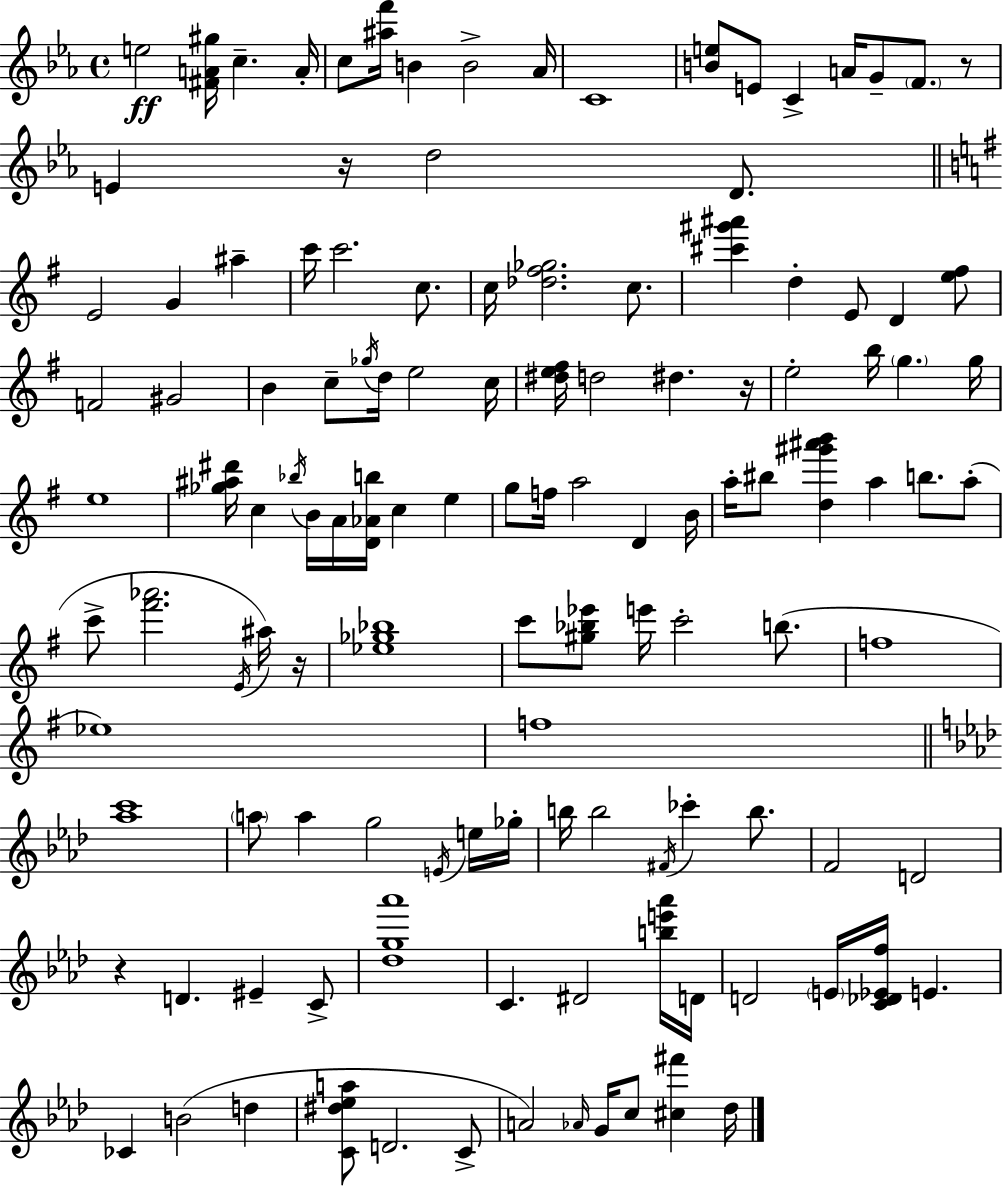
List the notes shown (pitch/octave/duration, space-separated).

E5/h [F#4,A4,G#5]/s C5/q. A4/s C5/e [A#5,F6]/s B4/q B4/h Ab4/s C4/w [B4,E5]/e E4/e C4/q A4/s G4/e F4/e. R/e E4/q R/s D5/h D4/e. E4/h G4/q A#5/q C6/s C6/h. C5/e. C5/s [Db5,F#5,Gb5]/h. C5/e. [C#6,G#6,A#6]/q D5/q E4/e D4/q [E5,F#5]/e F4/h G#4/h B4/q C5/e {Gb5/s} D5/s E5/h C5/s [D#5,E5,F#5]/s D5/h D#5/q. R/s E5/h B5/s G5/q. G5/s E5/w [Gb5,A#5,D#6]/s C5/q {Bb5/s} B4/s A4/s [D4,Ab4,B5]/s C5/q E5/q G5/e F5/s A5/h D4/q B4/s A5/s B#5/e [D5,G#6,A#6,B6]/q A5/q B5/e. A5/e C6/e [F#6,Ab6]/h. {E4/s} A#5/s R/s [Eb5,Gb5,Bb5]/w C6/e [G#5,Bb5,Eb6]/e E6/s C6/h B5/e. F5/w Eb5/w F5/w [Ab5,C6]/w A5/e A5/q G5/h {E4/s} E5/s Gb5/s B5/s B5/h {F#4/s} Cb6/q B5/e. F4/h D4/h R/q D4/q. E#4/q C4/e [Db5,G5,Ab6]/w C4/q. D#4/h [B5,E6,Ab6]/s D4/s D4/h E4/s [C4,Db4,Eb4,F5]/s E4/q. Cb4/q B4/h D5/q [C4,D#5,Eb5,A5]/e D4/h. C4/e A4/h {Ab4/s} G4/s C5/e [C#5,F#6]/q Db5/s